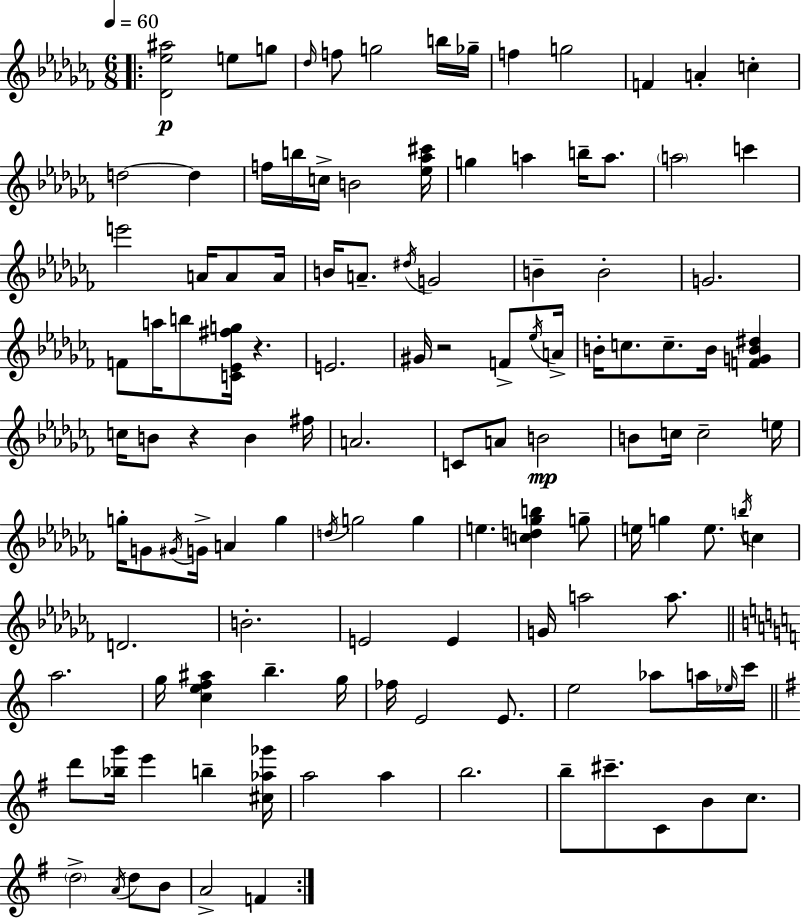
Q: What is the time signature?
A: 6/8